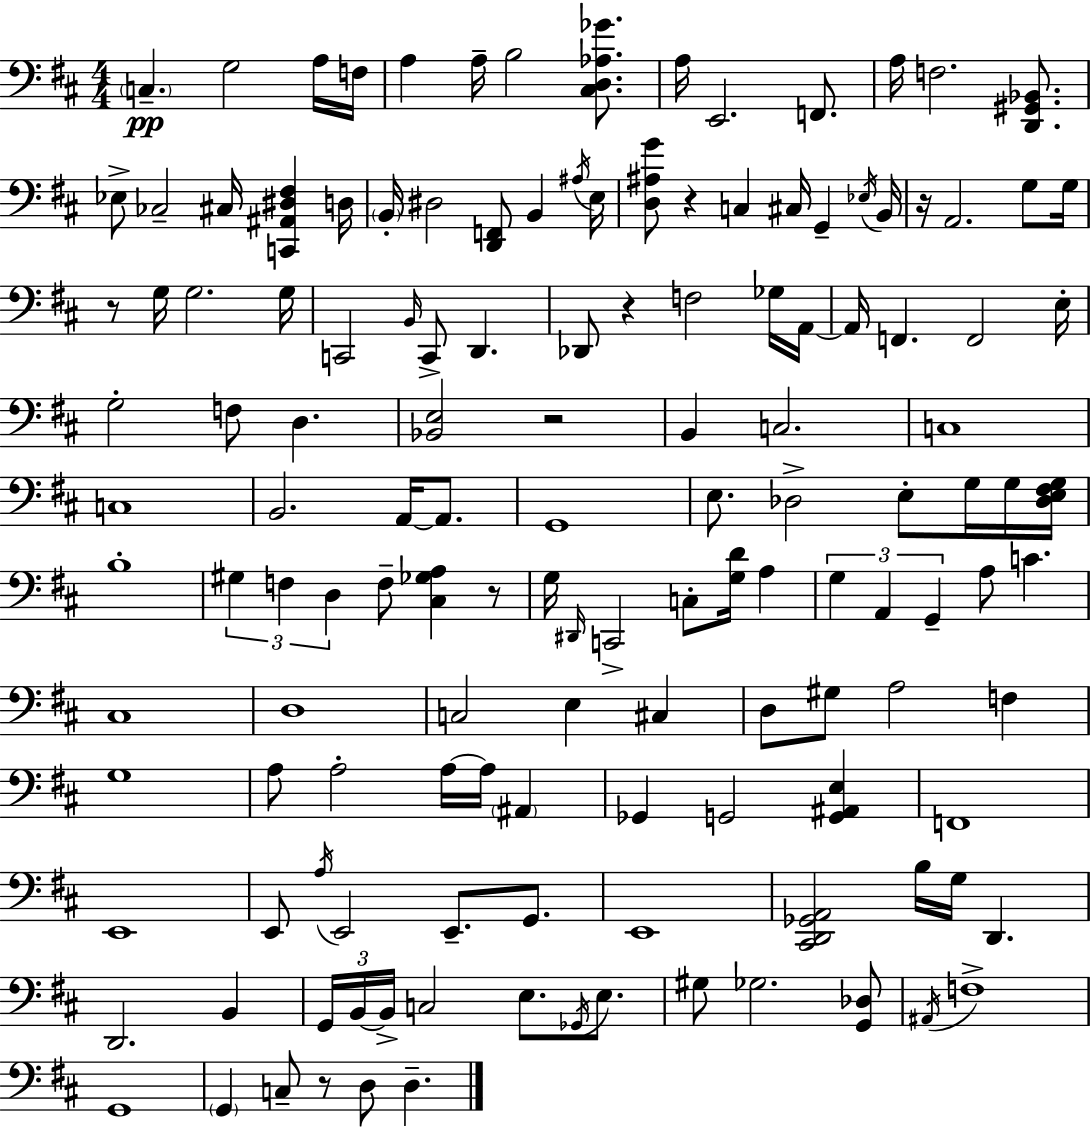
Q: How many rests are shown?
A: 7